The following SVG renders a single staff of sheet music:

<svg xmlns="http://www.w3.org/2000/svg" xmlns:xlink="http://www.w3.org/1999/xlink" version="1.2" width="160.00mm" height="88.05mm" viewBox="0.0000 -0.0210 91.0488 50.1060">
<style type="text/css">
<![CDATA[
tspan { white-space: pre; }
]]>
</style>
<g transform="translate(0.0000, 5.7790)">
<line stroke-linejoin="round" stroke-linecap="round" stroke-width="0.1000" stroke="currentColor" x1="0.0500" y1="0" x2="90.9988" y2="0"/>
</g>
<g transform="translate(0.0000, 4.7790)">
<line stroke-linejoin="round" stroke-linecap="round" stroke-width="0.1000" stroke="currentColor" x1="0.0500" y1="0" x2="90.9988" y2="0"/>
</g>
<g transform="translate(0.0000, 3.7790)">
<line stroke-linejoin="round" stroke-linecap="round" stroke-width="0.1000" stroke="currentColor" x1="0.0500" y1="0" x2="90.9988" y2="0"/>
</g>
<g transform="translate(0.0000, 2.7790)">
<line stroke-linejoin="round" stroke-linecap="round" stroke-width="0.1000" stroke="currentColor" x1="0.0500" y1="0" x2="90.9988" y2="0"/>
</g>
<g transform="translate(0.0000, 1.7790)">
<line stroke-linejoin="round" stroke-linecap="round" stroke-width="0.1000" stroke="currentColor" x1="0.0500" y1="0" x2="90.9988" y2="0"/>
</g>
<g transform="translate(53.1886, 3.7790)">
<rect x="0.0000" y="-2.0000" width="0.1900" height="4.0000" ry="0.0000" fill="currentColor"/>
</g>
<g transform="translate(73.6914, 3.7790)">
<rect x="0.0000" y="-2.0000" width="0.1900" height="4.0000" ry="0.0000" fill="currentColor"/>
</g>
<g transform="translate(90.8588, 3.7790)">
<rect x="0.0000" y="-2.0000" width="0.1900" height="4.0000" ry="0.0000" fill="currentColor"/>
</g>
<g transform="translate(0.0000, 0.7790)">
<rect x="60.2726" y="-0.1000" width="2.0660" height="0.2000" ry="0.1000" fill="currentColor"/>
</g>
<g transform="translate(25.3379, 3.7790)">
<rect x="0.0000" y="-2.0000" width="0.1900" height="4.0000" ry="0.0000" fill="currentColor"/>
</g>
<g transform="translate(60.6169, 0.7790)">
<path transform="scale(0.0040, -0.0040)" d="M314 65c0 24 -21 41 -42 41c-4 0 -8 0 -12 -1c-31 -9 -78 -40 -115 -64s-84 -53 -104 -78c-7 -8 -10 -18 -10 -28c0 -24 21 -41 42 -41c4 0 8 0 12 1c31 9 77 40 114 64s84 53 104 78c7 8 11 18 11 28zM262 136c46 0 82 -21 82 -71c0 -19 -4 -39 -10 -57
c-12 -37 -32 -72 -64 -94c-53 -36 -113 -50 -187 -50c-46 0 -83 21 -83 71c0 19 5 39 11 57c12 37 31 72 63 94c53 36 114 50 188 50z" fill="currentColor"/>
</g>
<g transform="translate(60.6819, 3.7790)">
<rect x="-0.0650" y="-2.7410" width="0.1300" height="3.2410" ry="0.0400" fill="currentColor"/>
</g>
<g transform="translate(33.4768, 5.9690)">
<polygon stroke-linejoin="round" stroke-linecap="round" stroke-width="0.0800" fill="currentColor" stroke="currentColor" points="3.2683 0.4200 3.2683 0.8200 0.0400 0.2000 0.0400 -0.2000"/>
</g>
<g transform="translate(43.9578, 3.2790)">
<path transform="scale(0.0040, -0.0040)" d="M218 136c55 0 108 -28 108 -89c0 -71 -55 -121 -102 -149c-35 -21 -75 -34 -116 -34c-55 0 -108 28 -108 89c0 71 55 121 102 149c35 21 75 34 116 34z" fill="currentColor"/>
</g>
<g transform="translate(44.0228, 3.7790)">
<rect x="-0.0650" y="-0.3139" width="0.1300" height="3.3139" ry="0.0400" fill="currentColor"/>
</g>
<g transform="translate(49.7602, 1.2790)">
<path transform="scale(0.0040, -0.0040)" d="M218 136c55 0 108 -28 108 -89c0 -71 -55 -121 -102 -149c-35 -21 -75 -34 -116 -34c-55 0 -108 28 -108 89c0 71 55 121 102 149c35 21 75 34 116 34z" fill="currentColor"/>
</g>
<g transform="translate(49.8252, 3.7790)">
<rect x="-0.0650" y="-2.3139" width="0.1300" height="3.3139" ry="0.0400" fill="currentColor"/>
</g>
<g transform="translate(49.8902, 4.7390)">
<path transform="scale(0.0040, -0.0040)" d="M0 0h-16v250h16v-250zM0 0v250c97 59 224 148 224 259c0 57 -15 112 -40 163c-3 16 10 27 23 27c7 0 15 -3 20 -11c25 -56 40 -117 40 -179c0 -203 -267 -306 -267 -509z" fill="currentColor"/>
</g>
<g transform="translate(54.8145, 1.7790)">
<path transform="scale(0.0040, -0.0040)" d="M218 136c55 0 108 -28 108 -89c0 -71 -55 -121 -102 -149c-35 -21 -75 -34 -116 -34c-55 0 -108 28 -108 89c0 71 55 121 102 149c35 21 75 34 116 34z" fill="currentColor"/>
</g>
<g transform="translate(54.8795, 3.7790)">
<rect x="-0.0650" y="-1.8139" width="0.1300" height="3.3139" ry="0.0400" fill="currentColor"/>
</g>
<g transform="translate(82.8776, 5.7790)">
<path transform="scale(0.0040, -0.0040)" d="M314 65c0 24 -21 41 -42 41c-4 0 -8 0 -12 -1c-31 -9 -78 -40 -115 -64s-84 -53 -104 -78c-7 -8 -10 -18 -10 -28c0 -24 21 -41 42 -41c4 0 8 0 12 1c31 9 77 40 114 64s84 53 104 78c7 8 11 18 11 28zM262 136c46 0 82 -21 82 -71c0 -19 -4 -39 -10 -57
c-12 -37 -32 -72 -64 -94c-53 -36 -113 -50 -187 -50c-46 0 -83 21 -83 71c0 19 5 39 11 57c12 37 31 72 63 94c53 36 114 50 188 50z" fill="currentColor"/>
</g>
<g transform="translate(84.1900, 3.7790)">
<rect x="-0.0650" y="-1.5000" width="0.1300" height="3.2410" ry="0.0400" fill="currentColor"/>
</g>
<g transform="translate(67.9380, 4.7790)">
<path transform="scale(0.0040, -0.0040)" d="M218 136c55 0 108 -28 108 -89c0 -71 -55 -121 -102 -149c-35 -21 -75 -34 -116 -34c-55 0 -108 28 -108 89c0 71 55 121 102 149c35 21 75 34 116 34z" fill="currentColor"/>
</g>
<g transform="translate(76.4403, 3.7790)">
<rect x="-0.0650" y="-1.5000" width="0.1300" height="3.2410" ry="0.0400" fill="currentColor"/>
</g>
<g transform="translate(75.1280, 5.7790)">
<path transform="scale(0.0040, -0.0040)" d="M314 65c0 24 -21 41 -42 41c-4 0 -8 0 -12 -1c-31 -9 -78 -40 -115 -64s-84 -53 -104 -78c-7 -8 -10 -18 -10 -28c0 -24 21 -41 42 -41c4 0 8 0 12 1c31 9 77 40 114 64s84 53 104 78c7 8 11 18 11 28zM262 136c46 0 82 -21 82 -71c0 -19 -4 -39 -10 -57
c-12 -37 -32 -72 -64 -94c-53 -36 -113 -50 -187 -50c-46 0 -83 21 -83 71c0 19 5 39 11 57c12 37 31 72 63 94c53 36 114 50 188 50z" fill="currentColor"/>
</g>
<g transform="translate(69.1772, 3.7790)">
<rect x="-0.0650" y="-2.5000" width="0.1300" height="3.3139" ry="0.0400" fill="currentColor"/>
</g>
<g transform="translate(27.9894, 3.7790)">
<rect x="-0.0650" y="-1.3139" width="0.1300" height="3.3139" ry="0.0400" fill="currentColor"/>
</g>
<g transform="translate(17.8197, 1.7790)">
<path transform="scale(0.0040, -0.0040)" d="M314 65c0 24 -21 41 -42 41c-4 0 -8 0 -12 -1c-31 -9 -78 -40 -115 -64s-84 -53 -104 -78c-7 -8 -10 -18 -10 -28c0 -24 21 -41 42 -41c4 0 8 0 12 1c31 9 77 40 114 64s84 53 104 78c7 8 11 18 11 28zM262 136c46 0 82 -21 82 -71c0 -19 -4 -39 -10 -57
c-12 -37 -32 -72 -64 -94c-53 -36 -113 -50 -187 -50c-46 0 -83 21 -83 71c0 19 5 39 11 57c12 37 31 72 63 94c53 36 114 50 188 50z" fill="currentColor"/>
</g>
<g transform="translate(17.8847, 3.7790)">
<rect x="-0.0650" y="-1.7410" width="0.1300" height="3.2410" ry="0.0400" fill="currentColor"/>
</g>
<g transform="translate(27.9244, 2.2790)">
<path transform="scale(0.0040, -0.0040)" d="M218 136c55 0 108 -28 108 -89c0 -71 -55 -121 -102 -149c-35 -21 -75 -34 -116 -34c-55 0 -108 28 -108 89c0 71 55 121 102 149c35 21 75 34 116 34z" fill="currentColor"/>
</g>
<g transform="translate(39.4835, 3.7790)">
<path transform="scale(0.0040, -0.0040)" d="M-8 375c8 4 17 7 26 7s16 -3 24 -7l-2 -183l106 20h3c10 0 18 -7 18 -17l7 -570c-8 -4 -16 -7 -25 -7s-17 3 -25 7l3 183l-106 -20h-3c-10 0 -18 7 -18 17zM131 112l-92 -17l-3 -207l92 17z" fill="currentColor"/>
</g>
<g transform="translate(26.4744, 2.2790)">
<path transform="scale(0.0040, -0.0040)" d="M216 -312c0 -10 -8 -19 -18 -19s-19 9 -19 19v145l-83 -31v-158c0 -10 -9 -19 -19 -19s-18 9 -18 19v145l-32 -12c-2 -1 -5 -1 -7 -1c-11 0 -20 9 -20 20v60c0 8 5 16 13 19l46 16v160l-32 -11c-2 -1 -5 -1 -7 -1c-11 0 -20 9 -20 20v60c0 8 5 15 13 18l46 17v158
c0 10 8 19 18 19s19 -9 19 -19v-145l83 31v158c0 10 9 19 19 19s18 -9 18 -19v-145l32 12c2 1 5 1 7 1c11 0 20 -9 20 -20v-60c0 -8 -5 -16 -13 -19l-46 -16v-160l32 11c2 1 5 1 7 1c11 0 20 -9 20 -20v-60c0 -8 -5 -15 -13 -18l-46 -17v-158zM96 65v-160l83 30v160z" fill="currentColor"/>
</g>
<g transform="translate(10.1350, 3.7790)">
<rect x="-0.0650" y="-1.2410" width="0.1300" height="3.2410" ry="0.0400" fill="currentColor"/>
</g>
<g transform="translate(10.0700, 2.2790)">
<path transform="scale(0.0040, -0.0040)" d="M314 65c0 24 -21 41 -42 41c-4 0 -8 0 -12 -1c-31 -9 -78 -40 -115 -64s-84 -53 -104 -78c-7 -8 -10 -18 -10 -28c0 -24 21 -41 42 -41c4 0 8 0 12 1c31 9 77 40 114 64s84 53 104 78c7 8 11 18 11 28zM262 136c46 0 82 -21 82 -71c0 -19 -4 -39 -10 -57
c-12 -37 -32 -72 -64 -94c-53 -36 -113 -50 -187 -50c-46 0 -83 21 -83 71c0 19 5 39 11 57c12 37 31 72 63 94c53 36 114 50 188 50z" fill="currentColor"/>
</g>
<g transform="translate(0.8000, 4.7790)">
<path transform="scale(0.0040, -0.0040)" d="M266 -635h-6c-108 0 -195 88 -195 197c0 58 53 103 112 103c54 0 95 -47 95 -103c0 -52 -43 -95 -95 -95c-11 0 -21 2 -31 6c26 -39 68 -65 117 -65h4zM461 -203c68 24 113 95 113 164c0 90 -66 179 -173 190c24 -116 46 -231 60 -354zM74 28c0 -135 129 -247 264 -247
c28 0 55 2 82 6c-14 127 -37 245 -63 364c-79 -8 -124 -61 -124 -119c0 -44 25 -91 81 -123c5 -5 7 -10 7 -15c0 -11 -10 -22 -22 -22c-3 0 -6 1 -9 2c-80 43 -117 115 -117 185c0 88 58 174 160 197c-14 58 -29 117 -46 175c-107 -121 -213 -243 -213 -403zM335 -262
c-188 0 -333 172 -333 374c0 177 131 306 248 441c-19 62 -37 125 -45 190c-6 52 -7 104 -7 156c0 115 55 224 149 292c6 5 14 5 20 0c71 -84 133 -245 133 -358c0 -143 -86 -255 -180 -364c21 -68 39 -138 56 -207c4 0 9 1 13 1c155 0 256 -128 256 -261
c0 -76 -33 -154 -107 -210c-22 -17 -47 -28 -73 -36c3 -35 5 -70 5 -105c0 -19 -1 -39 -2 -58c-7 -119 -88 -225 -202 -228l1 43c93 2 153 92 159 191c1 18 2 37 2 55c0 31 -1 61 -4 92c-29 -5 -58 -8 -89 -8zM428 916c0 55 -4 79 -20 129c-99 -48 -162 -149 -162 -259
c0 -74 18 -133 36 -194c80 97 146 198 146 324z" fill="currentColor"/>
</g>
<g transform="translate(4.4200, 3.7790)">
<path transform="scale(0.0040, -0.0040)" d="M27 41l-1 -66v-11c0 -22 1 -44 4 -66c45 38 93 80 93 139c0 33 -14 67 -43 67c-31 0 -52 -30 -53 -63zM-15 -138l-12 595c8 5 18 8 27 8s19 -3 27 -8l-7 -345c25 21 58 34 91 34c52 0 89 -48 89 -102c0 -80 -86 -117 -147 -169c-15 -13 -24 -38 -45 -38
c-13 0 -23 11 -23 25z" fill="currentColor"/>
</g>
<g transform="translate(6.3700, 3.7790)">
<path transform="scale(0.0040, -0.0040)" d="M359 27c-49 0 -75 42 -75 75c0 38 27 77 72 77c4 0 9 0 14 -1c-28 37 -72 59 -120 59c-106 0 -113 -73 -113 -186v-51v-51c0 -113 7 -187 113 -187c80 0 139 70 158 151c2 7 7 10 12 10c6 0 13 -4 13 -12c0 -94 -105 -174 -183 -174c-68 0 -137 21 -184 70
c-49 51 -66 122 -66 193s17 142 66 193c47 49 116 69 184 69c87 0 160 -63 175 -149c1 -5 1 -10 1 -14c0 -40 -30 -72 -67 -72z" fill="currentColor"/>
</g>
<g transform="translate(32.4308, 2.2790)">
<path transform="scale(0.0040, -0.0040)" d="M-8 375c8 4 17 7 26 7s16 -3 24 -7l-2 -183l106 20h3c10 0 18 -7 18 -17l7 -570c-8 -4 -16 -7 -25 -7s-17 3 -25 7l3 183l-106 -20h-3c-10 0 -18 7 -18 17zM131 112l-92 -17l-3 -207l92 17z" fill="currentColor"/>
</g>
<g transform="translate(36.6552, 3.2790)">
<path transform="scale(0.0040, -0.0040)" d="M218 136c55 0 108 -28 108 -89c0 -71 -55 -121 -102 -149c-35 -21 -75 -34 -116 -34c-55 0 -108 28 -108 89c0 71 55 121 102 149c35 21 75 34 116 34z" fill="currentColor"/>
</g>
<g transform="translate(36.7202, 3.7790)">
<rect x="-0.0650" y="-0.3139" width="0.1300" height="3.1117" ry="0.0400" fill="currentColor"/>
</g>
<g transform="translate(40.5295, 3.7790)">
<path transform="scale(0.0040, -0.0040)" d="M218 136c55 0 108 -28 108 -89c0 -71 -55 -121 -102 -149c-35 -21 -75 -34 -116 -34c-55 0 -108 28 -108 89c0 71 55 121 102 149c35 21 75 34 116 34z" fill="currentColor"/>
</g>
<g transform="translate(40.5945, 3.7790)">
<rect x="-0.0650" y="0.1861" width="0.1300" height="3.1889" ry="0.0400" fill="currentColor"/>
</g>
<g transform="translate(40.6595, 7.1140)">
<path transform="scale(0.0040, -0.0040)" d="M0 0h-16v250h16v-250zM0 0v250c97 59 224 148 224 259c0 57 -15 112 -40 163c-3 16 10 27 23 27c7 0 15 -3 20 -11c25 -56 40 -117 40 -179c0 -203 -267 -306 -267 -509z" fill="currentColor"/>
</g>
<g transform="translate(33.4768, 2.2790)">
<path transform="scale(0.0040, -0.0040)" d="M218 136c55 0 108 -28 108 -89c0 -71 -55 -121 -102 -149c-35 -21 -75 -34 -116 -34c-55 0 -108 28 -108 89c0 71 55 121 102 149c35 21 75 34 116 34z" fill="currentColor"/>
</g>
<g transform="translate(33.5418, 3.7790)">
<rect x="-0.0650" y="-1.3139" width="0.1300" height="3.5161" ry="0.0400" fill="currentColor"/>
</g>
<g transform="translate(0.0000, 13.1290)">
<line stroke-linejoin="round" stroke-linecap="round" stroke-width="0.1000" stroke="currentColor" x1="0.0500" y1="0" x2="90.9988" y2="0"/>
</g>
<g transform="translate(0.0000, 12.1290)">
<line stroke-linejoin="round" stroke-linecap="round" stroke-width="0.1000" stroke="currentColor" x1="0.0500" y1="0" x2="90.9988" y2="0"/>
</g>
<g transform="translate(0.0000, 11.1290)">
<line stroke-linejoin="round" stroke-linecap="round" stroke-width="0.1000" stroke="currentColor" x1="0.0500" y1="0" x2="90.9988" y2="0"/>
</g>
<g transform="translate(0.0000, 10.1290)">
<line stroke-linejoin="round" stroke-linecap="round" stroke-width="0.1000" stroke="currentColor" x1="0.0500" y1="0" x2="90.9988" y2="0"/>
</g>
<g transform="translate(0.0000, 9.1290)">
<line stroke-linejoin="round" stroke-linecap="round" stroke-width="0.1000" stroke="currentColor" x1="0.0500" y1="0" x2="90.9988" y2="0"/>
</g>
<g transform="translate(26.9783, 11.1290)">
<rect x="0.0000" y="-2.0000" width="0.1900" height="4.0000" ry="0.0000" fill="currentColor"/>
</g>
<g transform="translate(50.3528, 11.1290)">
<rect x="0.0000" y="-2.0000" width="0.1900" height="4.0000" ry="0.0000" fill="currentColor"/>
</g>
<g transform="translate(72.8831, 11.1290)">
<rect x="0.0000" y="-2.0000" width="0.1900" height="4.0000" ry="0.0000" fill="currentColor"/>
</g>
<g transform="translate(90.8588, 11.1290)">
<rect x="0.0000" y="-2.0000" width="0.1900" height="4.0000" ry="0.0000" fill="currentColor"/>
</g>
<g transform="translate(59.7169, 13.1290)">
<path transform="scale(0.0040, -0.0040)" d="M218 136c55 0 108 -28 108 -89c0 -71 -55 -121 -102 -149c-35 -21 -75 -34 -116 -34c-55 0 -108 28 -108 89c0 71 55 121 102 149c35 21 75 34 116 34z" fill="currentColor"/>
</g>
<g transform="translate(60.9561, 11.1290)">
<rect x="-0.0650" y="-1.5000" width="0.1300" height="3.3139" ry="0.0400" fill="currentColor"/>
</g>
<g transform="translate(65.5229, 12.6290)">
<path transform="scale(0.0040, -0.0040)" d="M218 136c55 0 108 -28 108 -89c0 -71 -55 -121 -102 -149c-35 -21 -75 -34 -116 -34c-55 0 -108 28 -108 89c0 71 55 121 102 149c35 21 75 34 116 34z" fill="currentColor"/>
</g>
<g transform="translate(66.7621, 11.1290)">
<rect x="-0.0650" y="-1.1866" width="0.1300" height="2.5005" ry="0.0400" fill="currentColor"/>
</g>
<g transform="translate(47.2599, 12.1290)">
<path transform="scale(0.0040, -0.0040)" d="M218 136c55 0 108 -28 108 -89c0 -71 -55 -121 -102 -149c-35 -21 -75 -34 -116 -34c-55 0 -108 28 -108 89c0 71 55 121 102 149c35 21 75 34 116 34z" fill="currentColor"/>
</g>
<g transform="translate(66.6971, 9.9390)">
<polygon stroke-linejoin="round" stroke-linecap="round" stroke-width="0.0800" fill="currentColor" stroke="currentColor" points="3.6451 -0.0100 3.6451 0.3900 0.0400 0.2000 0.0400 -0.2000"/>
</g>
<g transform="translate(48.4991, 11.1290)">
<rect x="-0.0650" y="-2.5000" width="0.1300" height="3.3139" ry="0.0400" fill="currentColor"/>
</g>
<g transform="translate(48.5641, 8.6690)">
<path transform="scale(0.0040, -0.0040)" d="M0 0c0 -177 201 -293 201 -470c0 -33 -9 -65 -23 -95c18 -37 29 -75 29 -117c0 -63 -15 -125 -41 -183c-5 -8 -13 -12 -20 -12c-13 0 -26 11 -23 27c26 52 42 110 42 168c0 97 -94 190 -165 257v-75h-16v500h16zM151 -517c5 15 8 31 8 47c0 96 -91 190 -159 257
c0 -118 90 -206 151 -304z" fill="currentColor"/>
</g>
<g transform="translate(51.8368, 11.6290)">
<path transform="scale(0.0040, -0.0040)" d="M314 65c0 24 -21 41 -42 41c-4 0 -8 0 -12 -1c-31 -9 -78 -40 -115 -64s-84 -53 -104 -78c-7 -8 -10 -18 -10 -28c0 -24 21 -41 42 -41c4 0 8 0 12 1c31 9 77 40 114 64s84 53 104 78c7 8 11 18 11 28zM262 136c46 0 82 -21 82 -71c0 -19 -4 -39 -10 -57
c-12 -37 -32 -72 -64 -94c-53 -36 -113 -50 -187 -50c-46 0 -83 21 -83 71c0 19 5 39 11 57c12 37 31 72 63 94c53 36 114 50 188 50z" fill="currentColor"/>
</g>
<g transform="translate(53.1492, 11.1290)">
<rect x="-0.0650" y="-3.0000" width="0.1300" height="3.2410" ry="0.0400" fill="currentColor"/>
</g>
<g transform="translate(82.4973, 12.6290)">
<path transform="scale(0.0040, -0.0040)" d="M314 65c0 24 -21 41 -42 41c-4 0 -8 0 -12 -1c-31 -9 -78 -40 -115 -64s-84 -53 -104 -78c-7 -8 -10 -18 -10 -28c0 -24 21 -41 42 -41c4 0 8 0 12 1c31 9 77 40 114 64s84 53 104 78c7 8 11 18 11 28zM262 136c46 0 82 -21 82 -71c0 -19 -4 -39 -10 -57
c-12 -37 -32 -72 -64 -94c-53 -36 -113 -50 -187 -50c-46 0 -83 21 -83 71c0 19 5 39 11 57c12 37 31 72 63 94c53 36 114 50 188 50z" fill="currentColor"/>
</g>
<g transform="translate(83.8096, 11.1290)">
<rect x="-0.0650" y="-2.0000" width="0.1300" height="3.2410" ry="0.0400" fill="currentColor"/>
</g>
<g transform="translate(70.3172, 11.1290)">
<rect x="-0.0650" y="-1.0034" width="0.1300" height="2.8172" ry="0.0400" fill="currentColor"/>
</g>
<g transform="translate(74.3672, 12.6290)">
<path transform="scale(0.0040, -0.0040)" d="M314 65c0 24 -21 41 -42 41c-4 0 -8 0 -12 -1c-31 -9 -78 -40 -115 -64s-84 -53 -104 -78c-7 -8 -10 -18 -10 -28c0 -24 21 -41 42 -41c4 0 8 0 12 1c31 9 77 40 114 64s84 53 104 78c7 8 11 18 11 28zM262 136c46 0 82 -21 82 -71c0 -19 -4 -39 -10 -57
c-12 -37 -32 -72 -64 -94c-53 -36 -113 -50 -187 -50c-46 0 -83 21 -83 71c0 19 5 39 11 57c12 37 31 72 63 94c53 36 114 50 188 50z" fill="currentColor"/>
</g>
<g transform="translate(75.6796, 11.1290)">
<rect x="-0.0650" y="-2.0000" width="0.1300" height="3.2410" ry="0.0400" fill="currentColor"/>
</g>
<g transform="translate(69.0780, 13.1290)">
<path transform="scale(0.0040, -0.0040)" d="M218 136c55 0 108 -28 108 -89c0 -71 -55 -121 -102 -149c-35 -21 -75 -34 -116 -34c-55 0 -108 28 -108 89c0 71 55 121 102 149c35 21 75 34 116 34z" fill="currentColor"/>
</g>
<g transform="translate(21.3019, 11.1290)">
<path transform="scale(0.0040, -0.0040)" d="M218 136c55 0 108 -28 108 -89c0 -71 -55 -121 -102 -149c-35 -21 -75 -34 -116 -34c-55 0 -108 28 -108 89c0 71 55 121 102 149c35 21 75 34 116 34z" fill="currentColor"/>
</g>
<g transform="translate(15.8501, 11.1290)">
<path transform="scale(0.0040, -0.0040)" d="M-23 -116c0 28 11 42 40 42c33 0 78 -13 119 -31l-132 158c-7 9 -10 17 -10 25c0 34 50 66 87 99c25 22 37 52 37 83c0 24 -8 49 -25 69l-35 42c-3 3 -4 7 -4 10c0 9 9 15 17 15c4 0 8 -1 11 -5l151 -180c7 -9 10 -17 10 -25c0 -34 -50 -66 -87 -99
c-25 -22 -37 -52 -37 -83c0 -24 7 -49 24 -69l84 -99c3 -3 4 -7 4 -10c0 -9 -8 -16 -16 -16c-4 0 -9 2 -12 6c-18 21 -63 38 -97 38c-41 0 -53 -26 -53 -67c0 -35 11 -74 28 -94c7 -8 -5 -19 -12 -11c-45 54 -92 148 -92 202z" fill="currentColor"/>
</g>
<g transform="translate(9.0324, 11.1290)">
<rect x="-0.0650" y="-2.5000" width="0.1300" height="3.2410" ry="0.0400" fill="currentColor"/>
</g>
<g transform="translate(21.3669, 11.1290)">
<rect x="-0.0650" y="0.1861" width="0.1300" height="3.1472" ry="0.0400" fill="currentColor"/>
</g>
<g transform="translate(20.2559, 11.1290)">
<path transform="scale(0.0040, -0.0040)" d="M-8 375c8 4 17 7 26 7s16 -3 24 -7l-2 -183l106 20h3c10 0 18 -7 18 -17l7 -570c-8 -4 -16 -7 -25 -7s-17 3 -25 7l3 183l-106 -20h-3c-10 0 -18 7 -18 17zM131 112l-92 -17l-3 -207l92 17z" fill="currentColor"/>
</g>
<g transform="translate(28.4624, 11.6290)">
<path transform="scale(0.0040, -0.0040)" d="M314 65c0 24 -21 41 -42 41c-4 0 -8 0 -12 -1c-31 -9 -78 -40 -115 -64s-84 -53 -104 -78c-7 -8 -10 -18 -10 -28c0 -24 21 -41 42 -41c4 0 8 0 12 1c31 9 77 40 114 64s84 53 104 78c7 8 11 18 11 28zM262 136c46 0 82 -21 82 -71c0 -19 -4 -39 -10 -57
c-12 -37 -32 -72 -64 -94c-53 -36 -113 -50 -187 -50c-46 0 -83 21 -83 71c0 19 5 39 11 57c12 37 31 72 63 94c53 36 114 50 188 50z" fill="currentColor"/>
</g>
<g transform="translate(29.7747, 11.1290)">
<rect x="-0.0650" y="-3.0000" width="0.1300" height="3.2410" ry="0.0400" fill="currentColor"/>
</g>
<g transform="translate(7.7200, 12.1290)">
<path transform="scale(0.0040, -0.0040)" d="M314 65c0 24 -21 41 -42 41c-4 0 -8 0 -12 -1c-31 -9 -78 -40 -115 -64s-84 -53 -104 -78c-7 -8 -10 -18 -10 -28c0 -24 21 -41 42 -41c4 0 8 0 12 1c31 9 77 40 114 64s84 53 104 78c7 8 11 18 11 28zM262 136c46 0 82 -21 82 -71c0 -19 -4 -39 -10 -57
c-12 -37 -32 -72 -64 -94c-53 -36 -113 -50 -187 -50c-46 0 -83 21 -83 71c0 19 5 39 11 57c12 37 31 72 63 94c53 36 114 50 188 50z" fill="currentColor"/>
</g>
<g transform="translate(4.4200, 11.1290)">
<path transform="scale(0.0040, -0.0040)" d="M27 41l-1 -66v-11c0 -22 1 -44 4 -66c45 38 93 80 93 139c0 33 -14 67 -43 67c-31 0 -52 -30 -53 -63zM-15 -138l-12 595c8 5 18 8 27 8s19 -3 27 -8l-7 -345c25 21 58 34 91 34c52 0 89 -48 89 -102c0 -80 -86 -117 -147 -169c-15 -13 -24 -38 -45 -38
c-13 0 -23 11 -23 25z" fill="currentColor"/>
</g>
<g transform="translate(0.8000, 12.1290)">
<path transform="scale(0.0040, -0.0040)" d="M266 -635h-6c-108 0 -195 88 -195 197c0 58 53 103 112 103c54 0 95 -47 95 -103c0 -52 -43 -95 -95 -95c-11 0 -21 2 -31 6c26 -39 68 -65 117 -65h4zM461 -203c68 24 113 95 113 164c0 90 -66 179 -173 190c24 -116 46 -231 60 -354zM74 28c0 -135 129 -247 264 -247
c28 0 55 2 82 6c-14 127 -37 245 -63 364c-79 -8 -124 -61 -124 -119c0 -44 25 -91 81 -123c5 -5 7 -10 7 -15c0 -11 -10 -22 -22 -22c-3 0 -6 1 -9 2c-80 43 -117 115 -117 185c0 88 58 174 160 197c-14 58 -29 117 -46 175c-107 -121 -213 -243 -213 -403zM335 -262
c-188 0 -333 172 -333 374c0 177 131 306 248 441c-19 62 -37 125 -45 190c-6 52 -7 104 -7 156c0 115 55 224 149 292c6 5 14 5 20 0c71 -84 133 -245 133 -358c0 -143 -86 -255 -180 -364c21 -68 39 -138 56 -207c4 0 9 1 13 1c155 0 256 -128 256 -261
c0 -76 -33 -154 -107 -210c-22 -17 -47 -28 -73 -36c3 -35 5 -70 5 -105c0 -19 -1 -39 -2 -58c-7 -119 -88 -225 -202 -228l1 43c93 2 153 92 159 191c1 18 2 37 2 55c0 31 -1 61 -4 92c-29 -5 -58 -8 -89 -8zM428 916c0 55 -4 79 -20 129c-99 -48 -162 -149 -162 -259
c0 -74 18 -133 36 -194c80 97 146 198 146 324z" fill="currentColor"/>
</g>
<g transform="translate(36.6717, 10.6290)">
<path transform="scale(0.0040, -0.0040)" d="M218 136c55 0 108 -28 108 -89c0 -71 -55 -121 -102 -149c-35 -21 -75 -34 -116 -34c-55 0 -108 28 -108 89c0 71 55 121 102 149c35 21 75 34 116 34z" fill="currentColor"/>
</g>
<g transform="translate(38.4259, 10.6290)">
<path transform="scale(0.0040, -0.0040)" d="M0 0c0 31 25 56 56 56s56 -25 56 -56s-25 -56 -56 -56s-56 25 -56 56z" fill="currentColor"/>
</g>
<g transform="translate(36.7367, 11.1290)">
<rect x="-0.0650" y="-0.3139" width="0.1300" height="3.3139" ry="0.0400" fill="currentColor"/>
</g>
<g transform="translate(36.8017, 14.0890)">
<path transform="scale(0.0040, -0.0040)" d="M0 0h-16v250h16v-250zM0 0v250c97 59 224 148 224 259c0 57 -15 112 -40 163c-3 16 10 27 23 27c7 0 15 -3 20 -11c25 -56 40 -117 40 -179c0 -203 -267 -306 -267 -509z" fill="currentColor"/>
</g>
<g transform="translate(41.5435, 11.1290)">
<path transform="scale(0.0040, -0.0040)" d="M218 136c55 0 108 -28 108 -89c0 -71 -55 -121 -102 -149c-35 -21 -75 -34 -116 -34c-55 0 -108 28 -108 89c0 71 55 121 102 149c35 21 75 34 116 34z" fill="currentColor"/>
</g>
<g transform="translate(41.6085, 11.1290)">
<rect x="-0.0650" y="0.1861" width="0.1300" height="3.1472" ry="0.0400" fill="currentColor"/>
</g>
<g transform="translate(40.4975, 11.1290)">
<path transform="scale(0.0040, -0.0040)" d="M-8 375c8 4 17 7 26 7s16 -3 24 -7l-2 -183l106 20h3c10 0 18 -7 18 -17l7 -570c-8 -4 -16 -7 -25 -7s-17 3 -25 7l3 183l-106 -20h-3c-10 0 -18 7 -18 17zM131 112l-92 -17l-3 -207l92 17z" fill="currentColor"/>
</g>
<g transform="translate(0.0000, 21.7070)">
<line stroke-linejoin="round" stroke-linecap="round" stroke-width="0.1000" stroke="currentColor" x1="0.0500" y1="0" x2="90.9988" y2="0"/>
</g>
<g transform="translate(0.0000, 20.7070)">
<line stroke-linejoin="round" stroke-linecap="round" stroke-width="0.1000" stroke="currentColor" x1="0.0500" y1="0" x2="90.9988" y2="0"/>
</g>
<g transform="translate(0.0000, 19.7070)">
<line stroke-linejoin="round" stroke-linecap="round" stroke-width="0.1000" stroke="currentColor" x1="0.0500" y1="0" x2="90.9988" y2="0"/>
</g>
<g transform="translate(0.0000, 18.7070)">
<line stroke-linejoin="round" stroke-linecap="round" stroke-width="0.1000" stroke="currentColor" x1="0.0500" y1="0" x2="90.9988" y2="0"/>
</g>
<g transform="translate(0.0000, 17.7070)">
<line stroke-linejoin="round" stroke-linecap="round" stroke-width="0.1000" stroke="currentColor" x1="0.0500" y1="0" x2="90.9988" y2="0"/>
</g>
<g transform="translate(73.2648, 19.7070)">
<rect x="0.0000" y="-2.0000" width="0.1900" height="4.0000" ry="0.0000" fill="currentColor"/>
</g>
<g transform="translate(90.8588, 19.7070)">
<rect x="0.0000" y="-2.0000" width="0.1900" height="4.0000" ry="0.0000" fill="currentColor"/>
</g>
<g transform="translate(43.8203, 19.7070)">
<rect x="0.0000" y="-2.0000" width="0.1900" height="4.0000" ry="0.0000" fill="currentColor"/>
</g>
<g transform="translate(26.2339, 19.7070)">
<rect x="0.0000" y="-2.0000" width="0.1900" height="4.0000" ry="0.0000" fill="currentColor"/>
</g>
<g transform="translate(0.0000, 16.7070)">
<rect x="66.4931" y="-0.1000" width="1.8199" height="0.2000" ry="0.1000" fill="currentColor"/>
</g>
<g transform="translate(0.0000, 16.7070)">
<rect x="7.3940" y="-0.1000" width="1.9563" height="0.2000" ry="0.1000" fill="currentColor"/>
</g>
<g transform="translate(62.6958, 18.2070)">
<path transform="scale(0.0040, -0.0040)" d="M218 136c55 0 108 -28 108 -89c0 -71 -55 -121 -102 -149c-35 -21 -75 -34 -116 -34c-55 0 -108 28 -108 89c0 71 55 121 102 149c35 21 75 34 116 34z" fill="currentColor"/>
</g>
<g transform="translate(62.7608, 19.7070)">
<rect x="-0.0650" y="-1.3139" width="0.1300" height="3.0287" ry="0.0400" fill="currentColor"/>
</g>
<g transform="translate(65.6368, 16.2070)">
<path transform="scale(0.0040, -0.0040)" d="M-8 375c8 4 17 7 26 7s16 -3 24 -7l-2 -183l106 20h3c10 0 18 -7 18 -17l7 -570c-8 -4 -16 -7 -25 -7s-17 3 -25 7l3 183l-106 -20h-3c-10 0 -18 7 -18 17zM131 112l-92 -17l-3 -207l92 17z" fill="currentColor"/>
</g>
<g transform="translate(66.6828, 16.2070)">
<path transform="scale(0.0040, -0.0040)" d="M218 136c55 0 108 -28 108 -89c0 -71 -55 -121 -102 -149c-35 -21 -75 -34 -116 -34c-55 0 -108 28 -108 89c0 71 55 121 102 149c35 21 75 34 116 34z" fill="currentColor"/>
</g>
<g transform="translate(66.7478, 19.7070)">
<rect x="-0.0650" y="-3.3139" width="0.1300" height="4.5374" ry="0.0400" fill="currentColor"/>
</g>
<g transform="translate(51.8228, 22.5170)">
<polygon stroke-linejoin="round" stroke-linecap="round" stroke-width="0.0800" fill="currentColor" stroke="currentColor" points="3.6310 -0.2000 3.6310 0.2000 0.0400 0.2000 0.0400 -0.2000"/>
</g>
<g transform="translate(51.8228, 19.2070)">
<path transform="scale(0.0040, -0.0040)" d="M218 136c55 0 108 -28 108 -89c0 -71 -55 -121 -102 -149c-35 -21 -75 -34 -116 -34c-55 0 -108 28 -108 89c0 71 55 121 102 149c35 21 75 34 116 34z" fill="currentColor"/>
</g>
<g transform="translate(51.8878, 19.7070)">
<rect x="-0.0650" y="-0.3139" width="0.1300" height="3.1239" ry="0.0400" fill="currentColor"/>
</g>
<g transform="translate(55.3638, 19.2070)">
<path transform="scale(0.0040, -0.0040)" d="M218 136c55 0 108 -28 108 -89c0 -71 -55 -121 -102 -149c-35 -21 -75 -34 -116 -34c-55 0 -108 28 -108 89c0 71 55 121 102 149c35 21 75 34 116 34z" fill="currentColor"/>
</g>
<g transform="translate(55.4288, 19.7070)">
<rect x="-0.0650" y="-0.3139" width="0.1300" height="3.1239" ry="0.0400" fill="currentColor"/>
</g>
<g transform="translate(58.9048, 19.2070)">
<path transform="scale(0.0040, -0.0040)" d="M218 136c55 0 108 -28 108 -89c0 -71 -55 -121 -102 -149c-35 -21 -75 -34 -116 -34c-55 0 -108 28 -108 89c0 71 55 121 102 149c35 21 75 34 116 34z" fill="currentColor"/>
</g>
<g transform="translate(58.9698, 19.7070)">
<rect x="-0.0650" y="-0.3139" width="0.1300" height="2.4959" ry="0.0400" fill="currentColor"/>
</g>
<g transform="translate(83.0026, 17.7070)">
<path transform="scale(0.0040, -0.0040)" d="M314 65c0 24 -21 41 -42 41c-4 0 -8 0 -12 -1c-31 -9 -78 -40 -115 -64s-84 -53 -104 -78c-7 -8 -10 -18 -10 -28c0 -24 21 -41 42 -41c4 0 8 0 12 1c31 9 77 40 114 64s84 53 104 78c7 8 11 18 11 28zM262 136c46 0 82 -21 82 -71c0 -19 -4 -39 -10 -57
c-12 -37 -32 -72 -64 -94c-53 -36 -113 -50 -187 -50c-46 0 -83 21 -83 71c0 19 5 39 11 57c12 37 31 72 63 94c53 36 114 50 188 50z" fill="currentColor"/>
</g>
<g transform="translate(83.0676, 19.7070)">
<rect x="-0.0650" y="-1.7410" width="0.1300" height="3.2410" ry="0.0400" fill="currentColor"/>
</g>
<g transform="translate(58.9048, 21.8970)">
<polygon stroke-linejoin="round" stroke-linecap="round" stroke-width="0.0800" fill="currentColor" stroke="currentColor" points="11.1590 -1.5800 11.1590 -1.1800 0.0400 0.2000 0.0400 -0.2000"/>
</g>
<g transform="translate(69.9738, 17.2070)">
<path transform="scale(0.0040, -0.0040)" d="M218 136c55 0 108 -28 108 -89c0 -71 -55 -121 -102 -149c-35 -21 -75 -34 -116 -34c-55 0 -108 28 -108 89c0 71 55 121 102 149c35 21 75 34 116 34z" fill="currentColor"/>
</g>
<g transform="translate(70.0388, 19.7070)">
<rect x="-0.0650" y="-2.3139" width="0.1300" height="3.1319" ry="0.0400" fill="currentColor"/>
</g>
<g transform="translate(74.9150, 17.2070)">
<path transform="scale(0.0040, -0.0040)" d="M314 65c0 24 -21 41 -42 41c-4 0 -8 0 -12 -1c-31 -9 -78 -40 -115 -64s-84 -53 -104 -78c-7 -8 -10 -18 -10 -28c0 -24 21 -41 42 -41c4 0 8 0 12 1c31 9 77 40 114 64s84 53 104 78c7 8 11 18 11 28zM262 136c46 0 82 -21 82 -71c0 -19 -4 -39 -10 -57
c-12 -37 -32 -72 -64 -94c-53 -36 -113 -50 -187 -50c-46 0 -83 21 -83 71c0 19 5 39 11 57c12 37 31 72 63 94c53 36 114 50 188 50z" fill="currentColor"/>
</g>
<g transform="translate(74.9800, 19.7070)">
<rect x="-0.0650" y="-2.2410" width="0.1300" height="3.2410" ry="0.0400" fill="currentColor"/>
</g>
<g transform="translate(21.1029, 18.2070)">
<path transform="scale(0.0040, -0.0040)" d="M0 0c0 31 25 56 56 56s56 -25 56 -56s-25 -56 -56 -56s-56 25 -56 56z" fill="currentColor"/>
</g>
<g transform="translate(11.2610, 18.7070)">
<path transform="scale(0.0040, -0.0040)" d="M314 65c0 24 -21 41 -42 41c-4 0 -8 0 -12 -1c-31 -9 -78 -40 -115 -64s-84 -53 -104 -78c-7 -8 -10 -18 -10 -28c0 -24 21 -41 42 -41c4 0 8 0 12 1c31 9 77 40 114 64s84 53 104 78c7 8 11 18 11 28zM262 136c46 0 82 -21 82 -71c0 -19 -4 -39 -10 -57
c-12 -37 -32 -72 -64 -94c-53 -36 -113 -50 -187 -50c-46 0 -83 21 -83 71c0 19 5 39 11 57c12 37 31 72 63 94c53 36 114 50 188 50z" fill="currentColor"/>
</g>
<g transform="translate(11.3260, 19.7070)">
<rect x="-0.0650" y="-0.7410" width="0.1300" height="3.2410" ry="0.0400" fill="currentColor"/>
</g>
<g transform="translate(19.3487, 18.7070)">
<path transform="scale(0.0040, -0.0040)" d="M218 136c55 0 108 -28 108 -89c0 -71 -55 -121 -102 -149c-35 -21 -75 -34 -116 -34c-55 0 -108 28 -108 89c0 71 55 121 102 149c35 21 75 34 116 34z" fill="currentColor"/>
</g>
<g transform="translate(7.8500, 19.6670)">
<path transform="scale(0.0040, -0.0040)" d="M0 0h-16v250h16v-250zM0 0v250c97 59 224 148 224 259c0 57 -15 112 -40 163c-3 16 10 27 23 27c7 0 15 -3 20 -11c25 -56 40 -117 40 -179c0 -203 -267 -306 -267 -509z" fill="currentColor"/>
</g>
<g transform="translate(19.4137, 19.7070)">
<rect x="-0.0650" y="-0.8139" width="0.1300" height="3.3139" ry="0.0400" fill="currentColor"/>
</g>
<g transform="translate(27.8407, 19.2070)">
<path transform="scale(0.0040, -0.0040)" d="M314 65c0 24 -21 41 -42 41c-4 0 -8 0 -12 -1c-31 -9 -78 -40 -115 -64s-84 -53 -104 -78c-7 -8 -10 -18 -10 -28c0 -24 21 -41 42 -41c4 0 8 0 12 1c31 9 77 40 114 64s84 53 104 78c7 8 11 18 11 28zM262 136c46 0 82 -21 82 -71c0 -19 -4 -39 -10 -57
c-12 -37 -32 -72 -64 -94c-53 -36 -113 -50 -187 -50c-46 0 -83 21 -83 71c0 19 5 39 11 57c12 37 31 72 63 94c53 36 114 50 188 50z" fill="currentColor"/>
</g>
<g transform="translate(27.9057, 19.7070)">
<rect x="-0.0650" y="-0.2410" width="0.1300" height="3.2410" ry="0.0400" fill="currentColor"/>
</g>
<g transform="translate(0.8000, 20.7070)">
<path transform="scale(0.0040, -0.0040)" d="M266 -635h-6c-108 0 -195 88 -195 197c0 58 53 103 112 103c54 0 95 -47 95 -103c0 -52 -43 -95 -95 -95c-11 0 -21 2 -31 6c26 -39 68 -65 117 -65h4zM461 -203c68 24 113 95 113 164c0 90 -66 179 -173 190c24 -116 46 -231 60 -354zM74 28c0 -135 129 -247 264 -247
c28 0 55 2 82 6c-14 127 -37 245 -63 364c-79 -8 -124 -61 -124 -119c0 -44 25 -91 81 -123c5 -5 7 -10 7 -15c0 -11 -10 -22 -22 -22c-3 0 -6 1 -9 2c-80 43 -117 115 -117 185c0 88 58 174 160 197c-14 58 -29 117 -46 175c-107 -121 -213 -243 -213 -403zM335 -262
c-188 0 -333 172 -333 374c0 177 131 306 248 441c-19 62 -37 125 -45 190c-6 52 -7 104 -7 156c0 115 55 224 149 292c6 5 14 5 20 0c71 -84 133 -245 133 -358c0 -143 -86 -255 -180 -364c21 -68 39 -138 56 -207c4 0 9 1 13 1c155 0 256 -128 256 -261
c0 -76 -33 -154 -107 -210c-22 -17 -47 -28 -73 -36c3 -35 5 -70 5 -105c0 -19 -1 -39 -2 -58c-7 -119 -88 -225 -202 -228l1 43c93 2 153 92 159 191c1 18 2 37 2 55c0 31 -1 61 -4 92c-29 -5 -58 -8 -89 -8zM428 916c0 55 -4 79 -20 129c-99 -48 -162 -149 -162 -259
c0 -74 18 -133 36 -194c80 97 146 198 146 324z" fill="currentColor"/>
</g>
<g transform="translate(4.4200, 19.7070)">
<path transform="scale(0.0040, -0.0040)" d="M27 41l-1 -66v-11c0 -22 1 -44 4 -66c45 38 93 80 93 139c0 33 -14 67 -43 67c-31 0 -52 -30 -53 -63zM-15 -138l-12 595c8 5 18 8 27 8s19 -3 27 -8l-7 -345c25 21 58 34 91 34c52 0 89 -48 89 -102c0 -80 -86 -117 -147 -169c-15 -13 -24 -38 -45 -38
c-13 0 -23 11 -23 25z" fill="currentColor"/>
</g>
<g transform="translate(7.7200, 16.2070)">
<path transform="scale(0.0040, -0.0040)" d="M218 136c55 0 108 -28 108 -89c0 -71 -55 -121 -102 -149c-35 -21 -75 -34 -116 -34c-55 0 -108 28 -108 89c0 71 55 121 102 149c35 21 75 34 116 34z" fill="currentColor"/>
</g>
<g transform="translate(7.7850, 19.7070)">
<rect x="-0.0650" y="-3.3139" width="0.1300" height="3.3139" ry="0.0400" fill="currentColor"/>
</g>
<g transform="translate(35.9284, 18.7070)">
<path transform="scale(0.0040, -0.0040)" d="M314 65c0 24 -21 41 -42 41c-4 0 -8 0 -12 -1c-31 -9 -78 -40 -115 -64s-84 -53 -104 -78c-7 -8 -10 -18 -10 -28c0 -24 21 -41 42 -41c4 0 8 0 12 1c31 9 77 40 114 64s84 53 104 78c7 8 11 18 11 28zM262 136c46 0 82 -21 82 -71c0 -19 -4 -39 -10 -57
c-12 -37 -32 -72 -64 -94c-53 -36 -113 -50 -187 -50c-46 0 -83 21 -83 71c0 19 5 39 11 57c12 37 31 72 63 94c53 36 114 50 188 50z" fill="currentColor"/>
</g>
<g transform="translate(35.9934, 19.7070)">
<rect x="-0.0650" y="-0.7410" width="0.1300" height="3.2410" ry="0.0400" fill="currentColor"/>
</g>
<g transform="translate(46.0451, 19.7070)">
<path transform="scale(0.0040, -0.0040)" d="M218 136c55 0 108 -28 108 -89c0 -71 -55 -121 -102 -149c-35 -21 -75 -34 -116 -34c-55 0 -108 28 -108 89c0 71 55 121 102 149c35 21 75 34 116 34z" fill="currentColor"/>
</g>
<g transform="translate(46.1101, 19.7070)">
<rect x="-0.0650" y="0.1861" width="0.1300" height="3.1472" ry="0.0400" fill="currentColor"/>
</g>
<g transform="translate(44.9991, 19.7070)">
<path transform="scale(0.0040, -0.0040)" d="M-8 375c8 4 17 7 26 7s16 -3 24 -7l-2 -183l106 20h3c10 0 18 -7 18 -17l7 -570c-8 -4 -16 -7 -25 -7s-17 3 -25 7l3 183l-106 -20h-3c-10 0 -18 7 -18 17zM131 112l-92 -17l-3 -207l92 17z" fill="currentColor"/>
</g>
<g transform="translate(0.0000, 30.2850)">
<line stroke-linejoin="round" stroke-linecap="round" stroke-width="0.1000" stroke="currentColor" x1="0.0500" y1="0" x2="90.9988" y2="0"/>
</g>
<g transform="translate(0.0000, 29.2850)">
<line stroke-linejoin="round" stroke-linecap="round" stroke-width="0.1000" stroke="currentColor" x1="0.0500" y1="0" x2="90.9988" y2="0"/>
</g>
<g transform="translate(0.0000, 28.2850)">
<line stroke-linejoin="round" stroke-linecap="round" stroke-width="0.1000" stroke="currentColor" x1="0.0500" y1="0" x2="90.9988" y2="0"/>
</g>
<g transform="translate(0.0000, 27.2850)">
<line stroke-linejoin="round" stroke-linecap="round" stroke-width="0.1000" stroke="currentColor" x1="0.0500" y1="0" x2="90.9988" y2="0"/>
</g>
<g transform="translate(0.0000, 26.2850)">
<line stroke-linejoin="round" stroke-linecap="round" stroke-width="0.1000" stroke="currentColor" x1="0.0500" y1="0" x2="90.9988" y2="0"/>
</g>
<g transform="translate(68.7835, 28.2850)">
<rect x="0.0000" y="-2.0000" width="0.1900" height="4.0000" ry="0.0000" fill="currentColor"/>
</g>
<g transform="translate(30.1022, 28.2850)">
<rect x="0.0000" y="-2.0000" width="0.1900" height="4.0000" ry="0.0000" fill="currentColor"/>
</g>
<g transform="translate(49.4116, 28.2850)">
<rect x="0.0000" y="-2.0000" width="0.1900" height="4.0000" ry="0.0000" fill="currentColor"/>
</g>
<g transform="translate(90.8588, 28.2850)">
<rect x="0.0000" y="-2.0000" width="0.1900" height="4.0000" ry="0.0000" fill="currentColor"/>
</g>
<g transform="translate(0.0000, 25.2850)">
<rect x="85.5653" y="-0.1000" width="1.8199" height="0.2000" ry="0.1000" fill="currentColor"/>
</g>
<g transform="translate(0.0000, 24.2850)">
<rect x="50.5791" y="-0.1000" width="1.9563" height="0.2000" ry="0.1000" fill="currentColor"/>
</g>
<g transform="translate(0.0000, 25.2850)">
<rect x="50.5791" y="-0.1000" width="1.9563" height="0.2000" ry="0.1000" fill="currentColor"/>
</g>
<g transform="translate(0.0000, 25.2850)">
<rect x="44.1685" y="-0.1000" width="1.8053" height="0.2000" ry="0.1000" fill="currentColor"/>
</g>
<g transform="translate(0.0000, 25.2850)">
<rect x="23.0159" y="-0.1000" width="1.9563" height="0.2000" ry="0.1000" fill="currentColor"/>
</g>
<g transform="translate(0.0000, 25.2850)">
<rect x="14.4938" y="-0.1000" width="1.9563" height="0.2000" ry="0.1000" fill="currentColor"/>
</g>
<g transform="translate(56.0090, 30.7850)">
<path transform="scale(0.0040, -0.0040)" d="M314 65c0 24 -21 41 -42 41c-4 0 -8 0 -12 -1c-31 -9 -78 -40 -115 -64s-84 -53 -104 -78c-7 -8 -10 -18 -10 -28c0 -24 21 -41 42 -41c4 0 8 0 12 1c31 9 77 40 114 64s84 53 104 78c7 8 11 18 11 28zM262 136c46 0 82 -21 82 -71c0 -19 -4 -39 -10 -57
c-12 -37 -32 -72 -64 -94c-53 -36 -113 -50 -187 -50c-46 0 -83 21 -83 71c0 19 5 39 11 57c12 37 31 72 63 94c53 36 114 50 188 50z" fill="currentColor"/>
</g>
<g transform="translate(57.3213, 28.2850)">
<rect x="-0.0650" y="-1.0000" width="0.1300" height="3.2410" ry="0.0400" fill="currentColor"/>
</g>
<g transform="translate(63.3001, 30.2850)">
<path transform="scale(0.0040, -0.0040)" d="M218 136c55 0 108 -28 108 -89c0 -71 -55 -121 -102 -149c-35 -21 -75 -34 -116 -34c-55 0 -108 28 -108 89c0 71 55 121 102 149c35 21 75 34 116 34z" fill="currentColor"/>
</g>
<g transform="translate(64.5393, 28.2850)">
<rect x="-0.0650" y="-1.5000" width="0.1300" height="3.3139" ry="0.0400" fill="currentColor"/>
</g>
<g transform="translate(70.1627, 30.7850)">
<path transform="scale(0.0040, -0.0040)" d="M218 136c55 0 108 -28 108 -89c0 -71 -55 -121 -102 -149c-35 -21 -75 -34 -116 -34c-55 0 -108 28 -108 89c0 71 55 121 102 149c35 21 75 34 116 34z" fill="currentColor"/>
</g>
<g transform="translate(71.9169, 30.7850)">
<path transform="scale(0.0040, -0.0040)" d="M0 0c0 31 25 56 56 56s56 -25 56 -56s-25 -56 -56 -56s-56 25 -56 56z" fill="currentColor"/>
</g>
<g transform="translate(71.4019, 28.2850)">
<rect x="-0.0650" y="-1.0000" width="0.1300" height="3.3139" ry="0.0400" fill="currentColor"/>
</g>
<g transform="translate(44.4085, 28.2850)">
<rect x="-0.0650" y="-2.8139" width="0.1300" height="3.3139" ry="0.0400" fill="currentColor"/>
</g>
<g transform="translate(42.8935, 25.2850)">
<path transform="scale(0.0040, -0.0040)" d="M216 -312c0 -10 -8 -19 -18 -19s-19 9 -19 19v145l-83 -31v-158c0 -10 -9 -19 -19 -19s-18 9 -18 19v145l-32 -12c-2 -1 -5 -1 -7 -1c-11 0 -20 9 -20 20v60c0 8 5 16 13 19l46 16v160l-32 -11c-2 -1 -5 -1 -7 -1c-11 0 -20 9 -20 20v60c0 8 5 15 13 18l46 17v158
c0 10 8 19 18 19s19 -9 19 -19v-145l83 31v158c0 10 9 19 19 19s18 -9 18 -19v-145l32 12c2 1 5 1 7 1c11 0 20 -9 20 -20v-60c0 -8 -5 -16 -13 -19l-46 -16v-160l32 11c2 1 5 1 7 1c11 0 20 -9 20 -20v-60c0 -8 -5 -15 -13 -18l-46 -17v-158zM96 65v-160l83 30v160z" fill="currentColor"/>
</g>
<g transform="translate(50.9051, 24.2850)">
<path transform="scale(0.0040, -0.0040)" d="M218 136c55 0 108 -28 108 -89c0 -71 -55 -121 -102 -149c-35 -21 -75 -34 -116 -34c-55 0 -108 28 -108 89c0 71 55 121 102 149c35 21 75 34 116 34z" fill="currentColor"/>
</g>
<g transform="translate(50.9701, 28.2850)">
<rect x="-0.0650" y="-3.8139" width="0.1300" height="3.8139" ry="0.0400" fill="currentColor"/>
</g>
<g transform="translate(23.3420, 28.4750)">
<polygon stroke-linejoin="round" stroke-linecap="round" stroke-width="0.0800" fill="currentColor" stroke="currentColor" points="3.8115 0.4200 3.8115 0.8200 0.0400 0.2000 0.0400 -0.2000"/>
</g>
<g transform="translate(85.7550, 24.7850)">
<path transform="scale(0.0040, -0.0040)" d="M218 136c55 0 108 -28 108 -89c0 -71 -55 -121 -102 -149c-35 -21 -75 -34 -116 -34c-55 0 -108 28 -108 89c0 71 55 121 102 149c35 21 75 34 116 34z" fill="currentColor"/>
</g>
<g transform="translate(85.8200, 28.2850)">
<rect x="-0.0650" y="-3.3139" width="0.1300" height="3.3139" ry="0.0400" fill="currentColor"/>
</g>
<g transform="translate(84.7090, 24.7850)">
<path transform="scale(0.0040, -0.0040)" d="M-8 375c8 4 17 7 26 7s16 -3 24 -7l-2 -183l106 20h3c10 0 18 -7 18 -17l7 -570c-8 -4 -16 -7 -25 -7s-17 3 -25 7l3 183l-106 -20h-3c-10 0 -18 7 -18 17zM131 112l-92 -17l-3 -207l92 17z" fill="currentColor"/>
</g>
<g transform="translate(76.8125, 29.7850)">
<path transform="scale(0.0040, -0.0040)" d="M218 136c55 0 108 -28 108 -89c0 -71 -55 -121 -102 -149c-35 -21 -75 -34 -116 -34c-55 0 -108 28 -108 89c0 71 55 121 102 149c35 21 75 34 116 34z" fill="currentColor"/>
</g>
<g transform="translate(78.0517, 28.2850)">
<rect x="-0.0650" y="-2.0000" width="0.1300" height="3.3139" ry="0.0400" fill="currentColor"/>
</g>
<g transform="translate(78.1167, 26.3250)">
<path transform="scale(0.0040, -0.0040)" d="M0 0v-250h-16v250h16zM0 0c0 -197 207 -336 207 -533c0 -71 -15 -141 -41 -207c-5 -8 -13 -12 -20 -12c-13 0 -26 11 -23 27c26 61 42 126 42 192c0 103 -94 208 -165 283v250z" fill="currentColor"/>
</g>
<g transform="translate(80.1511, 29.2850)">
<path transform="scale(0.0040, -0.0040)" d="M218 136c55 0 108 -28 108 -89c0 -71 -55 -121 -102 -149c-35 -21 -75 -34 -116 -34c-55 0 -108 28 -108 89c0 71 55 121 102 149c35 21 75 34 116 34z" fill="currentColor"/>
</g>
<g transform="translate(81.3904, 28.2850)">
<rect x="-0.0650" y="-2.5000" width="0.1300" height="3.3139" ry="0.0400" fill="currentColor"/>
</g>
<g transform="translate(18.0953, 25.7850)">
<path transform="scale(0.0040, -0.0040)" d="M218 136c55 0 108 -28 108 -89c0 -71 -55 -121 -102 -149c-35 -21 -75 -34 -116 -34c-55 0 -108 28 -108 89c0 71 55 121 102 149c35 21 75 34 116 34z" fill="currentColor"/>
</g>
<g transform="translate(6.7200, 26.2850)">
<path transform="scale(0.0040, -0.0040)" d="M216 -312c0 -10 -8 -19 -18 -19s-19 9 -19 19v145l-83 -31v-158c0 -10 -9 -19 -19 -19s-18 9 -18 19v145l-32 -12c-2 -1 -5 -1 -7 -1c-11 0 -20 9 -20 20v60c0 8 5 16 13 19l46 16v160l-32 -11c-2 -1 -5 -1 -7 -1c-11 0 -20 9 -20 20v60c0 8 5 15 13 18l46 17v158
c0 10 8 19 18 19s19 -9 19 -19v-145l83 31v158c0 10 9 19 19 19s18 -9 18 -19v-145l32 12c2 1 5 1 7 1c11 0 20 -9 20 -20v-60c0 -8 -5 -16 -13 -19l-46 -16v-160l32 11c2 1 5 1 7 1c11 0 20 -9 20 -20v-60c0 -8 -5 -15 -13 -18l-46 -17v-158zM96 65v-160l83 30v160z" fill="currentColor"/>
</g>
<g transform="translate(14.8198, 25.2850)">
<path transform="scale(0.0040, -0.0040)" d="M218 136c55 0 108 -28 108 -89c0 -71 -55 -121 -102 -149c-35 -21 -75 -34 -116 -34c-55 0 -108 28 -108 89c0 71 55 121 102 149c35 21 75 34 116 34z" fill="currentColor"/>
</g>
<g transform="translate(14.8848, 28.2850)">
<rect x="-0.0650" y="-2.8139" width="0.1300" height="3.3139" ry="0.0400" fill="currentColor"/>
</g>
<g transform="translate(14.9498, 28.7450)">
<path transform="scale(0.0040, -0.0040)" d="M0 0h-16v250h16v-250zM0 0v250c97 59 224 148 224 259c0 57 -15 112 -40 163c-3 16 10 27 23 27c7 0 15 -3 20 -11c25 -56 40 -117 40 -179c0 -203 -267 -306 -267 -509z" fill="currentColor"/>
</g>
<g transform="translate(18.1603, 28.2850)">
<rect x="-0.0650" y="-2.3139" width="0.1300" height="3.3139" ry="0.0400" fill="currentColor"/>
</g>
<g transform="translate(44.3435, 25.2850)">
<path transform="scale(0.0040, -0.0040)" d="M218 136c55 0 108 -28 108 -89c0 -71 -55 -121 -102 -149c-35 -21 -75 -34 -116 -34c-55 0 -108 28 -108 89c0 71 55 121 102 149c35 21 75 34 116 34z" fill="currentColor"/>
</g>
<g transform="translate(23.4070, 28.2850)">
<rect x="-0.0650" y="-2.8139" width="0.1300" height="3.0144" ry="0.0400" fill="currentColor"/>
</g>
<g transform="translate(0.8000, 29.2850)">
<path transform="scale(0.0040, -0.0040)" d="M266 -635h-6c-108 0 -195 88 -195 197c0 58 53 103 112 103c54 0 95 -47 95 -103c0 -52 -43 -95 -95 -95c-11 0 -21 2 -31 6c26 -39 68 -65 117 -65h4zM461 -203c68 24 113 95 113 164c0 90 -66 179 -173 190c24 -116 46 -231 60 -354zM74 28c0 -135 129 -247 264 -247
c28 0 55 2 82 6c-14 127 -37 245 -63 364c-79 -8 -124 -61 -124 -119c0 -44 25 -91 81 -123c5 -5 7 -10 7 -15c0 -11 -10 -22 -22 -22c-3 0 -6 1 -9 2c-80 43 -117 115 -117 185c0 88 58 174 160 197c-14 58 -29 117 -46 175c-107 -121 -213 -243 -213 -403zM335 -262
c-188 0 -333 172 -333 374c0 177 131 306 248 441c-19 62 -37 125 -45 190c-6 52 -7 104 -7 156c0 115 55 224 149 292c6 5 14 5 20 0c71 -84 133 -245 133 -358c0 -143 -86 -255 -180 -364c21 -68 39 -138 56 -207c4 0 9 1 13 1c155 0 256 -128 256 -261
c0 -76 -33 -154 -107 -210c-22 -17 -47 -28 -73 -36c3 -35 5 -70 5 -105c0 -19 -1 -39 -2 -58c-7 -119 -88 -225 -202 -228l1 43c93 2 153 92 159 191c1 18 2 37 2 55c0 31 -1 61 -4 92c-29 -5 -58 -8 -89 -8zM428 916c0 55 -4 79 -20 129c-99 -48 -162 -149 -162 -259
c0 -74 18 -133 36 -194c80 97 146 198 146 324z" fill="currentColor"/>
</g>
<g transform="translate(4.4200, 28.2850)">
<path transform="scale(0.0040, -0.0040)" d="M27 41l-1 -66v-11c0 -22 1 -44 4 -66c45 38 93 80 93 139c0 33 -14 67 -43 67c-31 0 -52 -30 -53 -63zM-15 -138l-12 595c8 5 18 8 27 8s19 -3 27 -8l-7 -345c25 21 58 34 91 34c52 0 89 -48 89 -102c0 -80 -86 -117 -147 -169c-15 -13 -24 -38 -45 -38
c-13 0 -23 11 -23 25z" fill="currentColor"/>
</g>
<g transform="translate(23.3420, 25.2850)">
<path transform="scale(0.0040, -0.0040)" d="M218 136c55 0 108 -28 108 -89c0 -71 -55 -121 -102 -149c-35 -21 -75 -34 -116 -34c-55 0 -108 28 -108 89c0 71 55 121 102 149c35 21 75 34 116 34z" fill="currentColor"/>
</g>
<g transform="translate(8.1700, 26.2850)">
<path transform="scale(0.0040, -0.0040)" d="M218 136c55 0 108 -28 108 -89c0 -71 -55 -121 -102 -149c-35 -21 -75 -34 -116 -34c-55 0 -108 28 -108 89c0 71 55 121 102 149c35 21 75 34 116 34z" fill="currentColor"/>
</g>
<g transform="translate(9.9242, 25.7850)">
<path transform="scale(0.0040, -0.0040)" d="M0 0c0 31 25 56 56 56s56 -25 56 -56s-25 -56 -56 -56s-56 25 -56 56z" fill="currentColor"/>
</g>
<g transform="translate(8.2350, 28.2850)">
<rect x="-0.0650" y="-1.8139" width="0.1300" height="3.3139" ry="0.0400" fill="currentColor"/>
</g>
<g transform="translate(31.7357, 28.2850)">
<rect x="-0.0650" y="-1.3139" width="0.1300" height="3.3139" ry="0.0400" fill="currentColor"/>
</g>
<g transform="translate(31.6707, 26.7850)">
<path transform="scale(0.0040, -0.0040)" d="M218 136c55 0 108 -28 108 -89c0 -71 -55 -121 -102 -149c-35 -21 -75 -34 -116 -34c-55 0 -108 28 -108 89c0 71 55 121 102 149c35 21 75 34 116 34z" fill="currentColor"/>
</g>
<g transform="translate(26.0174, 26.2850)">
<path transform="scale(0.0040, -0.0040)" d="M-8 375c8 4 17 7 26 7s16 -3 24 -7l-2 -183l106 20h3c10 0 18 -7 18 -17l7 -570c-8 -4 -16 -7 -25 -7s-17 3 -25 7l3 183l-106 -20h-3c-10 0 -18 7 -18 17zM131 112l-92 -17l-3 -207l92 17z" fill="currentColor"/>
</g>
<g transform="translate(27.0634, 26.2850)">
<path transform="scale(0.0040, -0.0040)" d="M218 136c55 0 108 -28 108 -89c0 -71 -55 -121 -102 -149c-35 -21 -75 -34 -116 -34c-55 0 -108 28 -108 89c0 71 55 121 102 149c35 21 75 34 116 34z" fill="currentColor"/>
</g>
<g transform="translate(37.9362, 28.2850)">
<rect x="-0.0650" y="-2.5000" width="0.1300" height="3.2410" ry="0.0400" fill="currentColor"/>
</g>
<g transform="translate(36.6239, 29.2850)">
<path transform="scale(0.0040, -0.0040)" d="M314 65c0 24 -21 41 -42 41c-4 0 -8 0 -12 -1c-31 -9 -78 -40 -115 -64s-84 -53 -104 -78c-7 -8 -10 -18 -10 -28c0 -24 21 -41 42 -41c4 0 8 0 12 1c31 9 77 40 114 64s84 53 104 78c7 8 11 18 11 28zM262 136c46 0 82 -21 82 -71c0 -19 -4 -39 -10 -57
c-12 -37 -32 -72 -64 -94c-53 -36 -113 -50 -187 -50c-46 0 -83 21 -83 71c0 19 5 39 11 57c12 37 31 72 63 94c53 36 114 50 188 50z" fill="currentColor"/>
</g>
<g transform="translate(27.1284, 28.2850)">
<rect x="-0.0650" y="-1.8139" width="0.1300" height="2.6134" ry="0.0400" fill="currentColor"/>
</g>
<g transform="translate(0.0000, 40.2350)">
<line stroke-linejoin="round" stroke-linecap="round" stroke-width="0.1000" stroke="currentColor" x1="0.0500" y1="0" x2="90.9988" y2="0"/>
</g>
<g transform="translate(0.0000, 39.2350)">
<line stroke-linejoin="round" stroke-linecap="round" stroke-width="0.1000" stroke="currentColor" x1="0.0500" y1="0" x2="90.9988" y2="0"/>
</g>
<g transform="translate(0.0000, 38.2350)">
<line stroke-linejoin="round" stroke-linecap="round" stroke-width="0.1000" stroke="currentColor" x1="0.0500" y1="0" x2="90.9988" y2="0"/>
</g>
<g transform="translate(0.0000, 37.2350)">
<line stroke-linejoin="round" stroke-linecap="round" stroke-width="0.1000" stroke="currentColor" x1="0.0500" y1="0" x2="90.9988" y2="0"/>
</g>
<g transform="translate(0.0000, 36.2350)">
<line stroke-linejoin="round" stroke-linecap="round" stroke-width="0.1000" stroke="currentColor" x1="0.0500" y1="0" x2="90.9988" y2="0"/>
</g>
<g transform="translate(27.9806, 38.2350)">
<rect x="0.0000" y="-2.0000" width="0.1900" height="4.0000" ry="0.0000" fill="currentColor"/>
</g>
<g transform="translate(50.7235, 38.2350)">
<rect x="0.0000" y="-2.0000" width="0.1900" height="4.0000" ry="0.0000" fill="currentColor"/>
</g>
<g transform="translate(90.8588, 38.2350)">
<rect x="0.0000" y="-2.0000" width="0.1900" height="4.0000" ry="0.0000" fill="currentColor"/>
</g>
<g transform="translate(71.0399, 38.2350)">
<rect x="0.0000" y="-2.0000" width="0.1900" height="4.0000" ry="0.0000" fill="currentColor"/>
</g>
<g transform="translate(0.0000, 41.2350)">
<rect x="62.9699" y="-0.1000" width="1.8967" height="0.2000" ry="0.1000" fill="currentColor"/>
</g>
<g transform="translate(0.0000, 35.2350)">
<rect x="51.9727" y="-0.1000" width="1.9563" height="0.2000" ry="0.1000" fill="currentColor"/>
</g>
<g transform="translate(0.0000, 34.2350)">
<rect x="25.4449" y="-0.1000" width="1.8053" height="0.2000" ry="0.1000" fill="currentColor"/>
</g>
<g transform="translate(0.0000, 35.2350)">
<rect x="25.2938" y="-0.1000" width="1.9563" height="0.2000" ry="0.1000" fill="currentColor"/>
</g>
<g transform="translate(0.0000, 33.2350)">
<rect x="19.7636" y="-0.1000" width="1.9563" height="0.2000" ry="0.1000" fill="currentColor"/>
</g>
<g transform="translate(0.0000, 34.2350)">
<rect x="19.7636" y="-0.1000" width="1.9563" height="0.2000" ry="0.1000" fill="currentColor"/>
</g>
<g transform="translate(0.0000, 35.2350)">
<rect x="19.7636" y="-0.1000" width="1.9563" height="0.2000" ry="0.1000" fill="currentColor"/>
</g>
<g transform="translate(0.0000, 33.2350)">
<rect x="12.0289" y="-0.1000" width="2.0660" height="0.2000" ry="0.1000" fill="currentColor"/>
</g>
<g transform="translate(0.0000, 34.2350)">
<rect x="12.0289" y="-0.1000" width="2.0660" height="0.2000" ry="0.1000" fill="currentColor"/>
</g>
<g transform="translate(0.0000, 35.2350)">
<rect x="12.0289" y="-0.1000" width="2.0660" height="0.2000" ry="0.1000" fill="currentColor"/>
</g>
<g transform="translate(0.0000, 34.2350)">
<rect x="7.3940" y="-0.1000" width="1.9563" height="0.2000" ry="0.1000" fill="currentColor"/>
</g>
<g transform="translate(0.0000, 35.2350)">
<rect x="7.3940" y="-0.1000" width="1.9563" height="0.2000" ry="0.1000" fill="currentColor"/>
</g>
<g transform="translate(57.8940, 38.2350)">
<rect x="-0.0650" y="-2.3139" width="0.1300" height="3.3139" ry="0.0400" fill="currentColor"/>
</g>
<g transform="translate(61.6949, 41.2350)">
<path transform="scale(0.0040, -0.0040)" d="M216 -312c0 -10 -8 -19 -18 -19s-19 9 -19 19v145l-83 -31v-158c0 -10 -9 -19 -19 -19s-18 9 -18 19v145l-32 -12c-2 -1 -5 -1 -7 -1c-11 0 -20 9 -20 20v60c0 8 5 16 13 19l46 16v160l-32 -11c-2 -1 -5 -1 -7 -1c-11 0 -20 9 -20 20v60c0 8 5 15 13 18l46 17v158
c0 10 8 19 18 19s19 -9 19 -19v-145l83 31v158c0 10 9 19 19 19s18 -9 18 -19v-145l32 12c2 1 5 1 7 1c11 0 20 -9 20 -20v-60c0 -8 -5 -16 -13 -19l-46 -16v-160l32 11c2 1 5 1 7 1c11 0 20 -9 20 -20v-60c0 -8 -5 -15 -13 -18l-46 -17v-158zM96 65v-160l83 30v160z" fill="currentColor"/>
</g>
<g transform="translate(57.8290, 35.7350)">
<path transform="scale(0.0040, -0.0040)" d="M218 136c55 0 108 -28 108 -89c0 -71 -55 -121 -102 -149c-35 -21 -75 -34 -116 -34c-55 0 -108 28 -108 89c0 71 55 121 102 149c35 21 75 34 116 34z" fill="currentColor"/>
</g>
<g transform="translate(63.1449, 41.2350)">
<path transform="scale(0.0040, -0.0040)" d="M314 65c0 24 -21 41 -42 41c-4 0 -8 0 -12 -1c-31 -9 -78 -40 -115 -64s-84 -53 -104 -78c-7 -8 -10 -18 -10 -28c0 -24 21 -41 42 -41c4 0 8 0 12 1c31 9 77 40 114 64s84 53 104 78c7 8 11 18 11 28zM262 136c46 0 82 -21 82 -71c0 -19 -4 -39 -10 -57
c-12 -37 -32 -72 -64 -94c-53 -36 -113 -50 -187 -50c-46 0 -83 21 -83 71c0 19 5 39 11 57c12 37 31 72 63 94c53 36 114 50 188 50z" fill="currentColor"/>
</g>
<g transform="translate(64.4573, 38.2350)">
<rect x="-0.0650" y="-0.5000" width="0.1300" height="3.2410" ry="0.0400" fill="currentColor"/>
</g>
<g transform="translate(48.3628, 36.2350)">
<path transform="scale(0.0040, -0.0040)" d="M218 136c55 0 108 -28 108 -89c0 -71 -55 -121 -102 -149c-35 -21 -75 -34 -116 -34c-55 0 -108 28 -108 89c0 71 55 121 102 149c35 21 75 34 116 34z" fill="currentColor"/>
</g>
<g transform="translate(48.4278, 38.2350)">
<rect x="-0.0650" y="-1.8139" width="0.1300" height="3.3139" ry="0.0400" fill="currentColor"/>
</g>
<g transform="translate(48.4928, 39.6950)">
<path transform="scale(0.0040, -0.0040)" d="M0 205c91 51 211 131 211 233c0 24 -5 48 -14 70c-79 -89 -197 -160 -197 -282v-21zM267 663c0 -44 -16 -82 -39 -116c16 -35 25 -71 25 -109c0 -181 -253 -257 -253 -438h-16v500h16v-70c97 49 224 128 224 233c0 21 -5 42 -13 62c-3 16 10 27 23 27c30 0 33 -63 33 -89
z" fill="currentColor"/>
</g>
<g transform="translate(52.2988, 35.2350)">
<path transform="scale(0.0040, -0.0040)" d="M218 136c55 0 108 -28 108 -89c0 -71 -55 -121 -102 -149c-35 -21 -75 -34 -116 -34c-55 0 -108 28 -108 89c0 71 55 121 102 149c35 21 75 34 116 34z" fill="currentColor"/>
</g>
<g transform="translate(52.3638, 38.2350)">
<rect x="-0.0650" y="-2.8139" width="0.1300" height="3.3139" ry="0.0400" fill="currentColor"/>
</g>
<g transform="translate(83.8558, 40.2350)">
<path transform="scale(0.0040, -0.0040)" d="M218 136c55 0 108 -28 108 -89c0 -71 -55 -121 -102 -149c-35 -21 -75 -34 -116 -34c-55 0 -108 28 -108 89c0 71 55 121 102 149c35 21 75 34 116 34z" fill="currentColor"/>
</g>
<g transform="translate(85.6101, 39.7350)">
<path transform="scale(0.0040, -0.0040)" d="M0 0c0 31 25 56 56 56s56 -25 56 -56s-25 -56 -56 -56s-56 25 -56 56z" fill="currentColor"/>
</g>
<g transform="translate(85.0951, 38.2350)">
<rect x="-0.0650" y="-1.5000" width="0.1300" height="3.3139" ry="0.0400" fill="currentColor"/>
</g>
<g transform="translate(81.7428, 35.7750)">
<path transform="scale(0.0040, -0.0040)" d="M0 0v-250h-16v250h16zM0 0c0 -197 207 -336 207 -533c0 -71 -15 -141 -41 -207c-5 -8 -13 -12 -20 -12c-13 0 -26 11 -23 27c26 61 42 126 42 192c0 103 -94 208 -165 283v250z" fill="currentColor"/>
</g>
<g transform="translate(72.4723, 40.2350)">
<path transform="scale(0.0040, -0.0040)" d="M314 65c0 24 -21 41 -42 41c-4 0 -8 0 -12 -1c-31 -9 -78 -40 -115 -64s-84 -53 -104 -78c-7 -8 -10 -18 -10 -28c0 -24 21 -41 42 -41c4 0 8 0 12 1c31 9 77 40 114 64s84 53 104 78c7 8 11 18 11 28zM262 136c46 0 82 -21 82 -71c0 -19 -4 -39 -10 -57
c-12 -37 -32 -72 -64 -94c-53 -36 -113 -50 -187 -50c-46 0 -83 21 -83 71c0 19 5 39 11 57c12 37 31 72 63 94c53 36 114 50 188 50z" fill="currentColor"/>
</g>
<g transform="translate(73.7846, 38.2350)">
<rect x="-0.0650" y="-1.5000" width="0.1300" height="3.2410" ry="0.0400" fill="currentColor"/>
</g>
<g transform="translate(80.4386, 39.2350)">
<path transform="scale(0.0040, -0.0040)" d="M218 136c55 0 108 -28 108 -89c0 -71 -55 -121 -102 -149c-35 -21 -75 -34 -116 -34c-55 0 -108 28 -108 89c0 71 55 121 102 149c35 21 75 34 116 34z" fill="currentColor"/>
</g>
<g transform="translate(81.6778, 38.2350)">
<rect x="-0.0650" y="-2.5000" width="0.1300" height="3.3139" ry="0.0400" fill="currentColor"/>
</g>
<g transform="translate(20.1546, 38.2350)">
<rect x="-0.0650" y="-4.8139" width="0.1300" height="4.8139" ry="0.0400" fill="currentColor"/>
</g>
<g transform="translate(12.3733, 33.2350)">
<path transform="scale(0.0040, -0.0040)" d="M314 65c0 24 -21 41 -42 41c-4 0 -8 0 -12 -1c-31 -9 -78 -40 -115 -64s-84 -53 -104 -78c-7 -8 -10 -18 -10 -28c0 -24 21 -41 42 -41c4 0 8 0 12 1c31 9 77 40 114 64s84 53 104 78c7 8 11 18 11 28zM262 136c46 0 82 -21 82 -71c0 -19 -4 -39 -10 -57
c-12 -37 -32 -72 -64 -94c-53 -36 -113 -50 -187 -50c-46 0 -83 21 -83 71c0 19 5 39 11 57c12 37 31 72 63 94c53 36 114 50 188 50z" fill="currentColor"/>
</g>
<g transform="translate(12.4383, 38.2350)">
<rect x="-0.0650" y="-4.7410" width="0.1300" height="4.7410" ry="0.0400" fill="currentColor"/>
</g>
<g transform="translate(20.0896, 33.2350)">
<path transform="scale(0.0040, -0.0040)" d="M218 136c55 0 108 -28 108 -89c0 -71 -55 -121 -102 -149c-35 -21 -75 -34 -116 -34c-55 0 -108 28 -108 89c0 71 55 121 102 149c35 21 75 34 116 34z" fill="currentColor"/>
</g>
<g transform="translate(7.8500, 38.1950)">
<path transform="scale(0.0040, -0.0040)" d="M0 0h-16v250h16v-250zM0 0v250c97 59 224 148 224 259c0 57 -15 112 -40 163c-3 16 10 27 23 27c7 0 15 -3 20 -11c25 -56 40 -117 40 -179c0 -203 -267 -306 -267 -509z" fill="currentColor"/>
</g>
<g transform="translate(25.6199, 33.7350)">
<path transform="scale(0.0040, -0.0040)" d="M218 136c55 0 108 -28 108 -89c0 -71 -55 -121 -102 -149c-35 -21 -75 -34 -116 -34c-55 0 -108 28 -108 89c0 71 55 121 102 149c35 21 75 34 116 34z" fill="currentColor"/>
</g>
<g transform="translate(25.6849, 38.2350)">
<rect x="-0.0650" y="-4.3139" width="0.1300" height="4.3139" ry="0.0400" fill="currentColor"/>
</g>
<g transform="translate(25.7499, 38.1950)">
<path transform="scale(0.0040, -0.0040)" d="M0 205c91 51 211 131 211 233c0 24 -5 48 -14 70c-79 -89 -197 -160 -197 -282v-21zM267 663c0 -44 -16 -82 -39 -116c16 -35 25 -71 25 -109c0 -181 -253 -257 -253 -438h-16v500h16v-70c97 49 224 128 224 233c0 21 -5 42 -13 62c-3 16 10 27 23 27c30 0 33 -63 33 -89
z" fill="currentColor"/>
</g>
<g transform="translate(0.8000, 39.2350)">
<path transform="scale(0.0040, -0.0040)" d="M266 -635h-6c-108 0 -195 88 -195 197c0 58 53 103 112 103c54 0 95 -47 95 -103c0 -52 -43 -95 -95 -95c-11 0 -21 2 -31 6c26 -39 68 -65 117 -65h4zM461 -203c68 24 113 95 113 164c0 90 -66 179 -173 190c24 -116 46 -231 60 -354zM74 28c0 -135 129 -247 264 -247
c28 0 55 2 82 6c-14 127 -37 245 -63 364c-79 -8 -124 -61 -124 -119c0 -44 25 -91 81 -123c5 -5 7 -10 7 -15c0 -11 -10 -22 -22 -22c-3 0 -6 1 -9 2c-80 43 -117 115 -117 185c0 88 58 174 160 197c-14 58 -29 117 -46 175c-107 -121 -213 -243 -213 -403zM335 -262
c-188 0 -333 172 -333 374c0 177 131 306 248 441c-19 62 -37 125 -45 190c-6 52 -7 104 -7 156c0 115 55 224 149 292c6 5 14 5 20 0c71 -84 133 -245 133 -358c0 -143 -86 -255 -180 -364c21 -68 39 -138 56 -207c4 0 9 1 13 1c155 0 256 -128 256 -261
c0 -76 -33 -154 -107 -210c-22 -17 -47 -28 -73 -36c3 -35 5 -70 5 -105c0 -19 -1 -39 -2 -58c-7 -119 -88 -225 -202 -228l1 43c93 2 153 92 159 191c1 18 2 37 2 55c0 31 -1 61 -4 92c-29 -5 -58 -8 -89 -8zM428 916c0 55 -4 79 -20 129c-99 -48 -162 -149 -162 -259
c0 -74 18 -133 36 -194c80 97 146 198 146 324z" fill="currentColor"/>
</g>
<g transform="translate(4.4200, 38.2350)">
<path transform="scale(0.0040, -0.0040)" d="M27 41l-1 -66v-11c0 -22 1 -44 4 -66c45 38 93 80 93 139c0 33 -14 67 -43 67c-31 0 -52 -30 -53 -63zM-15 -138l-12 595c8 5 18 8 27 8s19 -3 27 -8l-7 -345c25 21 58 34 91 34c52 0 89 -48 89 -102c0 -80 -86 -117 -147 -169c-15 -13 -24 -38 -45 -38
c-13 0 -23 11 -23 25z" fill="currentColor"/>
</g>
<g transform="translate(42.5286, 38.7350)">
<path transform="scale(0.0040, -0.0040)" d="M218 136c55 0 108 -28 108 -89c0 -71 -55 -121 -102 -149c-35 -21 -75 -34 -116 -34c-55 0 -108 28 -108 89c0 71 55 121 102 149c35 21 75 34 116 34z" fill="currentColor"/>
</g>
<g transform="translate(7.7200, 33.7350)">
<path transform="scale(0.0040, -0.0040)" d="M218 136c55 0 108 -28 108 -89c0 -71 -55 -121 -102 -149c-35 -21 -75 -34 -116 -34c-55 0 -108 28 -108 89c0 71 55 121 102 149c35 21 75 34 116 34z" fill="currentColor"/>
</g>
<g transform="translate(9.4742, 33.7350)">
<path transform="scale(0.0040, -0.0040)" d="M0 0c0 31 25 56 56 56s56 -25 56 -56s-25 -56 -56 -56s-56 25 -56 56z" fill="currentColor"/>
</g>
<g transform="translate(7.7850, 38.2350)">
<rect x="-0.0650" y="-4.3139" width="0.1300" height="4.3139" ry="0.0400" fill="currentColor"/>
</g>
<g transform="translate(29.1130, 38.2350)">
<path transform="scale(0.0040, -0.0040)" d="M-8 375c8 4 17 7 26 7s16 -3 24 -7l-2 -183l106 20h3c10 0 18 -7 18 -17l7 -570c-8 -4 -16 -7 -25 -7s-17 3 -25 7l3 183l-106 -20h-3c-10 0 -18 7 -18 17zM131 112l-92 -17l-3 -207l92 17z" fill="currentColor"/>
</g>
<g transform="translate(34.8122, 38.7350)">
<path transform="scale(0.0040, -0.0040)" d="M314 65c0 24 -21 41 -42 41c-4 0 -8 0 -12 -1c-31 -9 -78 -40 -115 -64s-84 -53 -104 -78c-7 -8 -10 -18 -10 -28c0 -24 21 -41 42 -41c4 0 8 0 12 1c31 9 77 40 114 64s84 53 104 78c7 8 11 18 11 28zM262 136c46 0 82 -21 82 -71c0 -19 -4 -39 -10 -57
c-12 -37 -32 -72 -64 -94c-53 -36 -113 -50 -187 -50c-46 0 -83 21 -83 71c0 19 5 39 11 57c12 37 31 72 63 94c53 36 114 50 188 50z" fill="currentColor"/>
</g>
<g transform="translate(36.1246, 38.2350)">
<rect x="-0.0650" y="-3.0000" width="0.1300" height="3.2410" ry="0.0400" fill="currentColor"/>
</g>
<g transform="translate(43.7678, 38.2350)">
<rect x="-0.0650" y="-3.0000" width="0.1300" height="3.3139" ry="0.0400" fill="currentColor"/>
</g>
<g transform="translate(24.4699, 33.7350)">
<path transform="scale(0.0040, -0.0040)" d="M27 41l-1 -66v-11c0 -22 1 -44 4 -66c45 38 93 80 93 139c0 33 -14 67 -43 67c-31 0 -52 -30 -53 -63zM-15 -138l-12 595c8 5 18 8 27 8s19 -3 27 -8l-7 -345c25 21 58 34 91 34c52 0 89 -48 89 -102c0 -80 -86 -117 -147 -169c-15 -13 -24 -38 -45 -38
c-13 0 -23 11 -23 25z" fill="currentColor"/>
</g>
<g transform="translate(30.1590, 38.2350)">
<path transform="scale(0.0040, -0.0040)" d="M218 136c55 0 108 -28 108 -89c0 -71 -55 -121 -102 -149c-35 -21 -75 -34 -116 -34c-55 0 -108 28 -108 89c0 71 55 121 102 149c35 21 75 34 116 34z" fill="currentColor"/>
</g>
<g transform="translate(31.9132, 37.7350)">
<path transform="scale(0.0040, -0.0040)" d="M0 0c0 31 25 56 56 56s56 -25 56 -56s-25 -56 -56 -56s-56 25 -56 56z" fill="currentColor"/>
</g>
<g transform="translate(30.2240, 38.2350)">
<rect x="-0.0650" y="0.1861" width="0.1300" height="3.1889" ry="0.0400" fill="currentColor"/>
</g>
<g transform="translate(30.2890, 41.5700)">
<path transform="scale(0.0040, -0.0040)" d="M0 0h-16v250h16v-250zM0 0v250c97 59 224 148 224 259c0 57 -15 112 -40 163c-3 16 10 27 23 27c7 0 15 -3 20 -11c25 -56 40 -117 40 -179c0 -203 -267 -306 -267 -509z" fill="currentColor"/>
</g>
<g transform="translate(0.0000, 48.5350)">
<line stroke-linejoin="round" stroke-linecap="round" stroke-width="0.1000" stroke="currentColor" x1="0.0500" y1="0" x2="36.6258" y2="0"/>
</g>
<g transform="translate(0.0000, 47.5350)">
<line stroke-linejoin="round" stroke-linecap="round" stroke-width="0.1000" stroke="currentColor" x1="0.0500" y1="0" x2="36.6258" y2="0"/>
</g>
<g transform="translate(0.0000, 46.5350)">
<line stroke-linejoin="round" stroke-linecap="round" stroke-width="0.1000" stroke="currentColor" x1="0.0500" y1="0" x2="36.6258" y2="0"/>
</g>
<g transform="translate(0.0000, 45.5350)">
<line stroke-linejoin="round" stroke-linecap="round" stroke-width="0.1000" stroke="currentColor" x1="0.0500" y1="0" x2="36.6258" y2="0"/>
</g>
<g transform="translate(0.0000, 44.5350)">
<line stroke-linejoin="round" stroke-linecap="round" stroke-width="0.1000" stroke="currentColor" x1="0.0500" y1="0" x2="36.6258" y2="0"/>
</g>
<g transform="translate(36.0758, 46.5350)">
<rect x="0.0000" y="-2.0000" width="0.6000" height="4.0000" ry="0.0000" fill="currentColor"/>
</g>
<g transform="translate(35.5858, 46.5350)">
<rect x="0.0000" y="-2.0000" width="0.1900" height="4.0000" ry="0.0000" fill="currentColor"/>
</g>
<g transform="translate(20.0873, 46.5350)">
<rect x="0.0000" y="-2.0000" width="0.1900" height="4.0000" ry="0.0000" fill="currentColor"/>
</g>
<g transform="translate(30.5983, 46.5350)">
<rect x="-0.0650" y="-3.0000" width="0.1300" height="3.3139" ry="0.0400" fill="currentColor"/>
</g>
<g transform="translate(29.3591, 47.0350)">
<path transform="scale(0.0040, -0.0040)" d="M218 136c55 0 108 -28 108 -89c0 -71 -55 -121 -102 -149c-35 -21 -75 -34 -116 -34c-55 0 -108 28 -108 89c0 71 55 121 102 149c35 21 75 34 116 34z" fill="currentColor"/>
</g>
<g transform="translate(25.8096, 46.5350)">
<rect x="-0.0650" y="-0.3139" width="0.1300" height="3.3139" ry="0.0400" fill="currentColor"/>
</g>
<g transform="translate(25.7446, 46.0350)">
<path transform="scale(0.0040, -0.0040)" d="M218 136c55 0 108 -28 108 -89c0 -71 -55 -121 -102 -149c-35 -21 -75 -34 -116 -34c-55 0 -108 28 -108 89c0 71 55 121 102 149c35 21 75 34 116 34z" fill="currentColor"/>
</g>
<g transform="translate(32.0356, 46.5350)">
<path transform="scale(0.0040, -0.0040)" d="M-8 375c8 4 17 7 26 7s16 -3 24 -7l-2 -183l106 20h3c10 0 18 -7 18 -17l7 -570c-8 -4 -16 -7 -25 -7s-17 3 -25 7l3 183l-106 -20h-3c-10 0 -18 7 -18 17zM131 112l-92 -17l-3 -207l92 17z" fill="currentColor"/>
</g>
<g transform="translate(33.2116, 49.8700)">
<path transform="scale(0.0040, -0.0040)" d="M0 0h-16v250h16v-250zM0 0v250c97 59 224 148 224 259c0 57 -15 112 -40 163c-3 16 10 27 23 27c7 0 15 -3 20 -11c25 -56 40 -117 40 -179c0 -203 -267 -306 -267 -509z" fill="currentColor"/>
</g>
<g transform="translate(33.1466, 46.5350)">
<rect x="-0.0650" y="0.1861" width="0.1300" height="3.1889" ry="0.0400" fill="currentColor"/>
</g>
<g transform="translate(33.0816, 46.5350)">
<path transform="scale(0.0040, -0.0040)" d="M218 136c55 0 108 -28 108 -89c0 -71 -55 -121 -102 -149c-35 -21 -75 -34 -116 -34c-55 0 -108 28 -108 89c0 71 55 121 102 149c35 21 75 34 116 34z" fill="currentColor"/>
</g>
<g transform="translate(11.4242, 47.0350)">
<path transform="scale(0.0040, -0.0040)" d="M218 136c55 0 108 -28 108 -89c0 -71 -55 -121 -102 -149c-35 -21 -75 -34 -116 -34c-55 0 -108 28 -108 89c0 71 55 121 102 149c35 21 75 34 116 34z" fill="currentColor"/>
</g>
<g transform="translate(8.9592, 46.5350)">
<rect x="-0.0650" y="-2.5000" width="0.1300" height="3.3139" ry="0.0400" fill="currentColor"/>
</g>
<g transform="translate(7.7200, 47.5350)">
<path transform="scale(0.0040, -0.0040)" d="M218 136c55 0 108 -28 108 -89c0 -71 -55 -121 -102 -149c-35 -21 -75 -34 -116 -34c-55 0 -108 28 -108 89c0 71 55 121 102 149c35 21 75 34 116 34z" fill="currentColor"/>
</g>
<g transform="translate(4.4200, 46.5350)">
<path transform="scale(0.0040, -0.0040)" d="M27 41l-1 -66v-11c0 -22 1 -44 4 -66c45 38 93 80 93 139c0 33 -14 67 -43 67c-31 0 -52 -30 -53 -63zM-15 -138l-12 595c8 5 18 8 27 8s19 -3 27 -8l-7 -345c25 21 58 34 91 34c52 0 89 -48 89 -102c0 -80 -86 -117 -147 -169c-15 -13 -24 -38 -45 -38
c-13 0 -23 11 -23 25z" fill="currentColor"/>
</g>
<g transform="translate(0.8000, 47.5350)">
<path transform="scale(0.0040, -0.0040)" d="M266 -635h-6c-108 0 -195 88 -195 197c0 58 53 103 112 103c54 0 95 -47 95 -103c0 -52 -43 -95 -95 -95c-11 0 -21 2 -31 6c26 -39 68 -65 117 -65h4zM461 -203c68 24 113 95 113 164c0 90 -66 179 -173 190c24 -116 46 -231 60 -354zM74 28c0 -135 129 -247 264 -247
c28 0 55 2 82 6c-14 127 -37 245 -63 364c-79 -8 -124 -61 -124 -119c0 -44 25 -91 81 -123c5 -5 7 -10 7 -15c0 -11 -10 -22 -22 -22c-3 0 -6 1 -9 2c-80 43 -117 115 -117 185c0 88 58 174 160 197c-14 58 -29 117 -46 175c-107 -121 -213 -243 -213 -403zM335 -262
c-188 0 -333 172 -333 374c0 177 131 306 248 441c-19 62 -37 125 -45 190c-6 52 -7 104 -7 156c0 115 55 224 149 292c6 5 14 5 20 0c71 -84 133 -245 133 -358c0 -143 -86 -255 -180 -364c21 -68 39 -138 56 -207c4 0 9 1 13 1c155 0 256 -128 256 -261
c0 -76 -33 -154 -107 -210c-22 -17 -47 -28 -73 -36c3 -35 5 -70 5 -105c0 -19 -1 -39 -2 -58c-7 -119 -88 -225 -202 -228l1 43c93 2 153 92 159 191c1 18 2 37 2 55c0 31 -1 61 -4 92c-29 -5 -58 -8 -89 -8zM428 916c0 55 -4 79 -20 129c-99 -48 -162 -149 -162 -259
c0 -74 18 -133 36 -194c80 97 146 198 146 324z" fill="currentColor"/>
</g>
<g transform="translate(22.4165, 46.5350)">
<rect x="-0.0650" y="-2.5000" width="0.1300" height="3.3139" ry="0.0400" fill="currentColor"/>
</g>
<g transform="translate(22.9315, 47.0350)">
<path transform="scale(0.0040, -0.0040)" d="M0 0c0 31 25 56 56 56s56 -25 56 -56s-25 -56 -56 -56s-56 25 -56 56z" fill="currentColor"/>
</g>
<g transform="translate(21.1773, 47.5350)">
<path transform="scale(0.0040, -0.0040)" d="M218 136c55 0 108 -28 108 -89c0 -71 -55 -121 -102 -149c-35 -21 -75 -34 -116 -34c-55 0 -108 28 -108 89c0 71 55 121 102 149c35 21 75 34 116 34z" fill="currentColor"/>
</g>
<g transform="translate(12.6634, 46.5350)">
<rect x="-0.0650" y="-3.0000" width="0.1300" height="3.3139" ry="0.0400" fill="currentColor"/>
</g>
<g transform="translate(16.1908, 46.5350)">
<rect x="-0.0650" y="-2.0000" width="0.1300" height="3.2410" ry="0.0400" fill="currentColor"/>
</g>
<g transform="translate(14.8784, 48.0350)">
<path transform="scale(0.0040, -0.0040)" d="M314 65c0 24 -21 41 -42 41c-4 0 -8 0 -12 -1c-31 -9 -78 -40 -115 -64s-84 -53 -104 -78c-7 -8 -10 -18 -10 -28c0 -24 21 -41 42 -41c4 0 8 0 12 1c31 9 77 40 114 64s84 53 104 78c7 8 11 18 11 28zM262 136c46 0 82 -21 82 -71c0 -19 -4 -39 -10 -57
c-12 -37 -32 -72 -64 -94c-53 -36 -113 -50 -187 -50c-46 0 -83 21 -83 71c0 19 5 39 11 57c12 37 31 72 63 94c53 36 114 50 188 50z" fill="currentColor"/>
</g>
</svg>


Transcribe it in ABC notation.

X:1
T:
M:C
L:1/8
K:F
e4 f4 | ^e2 =e c =B c2 g | f2 a4 G2 | E4 E4 |
G4 z2 =B2 | A4 c3/2 =B2 G/2 | A4 E2 F E | F4 F4 |
b d4 d3 | c4 d4 | =B2 c c c e =b g | g4 f4 |
^f3 a g2 a =f | e2 G4 ^a2 | c'2 D4 E2 | D3 F G2 =b2 |
d'3/2 e'4 e'2 _d'/2 | =B3/2 A4 A2 f/2 | a2 g2 ^C4 | E4 G E3 |
G2 A2 F4 | G3 c2 A2 =B |]